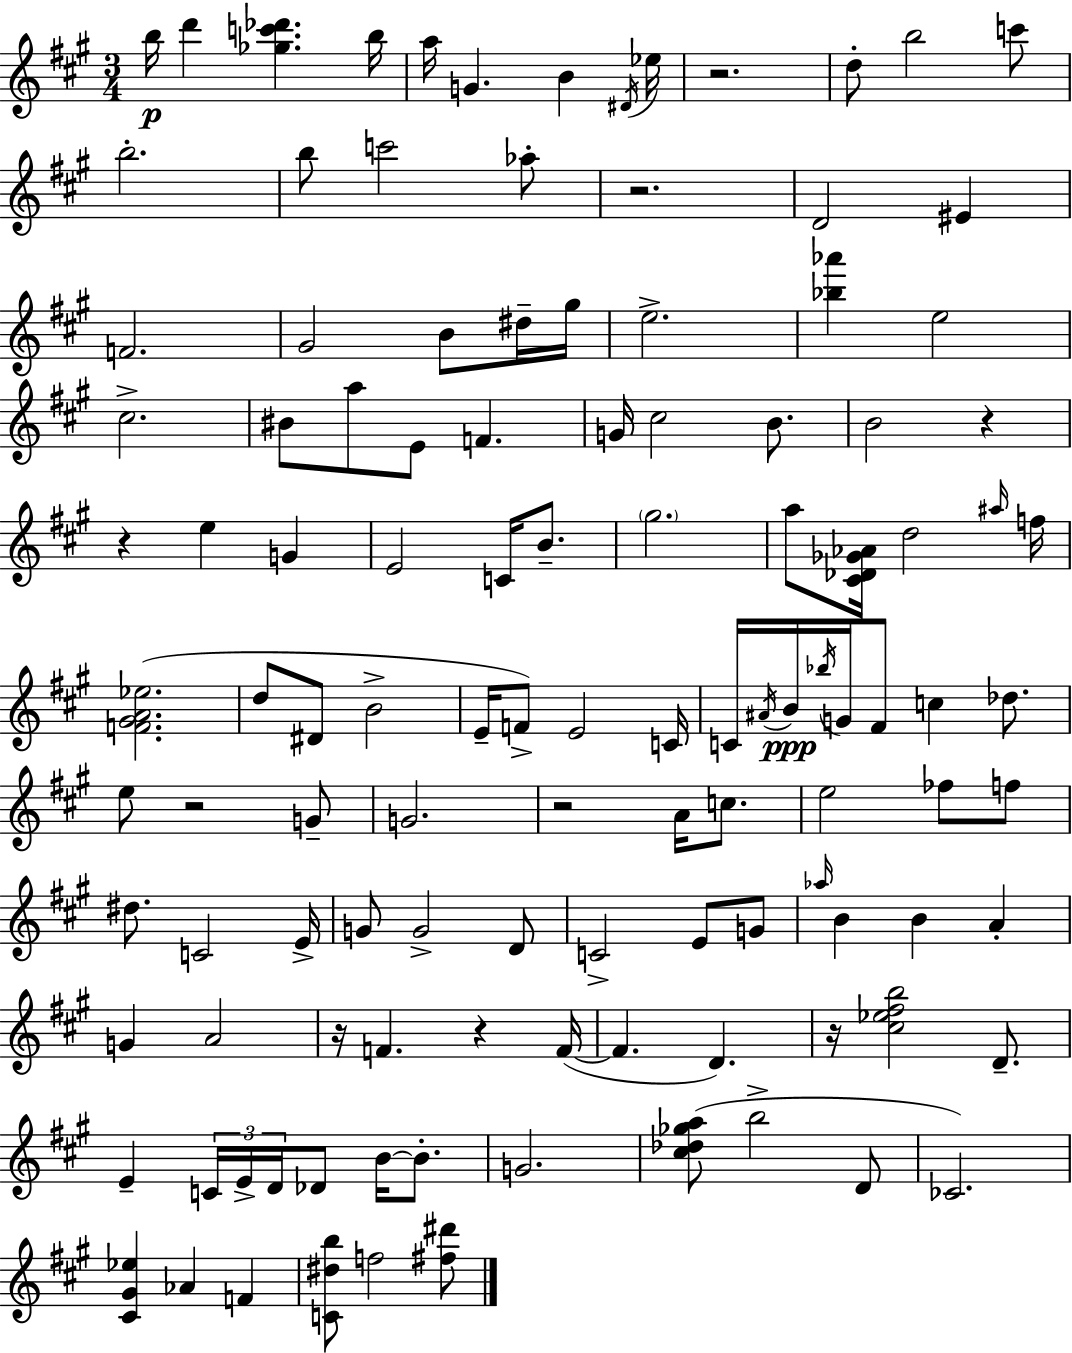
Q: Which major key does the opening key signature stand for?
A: A major